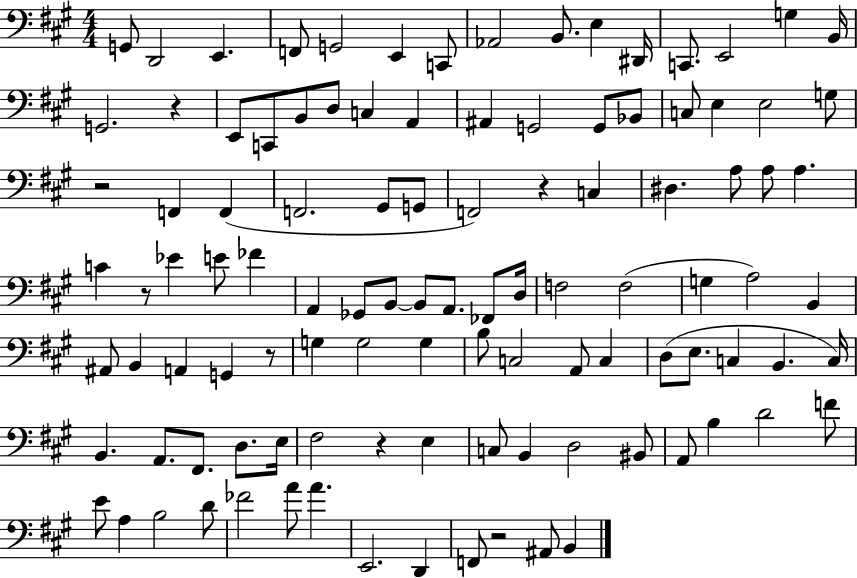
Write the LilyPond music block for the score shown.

{
  \clef bass
  \numericTimeSignature
  \time 4/4
  \key a \major
  g,8 d,2 e,4. | f,8 g,2 e,4 c,8 | aes,2 b,8. e4 dis,16 | c,8. e,2 g4 b,16 | \break g,2. r4 | e,8 c,8 b,8 d8 c4 a,4 | ais,4 g,2 g,8 bes,8 | c8 e4 e2 g8 | \break r2 f,4 f,4( | f,2. gis,8 g,8 | f,2) r4 c4 | dis4. a8 a8 a4. | \break c'4 r8 ees'4 e'8 fes'4 | a,4 ges,8 b,8~ b,8 a,8. fes,8 d16 | f2 f2( | g4 a2) b,4 | \break ais,8 b,4 a,4 g,4 r8 | g4 g2 g4 | b8 c2 a,8 c4 | d8( e8. c4 b,4. c16) | \break b,4. a,8. fis,8. d8. e16 | fis2 r4 e4 | c8 b,4 d2 bis,8 | a,8 b4 d'2 f'8 | \break e'8 a4 b2 d'8 | fes'2 a'8 a'4. | e,2. d,4 | f,8 r2 ais,8 b,4 | \break \bar "|."
}